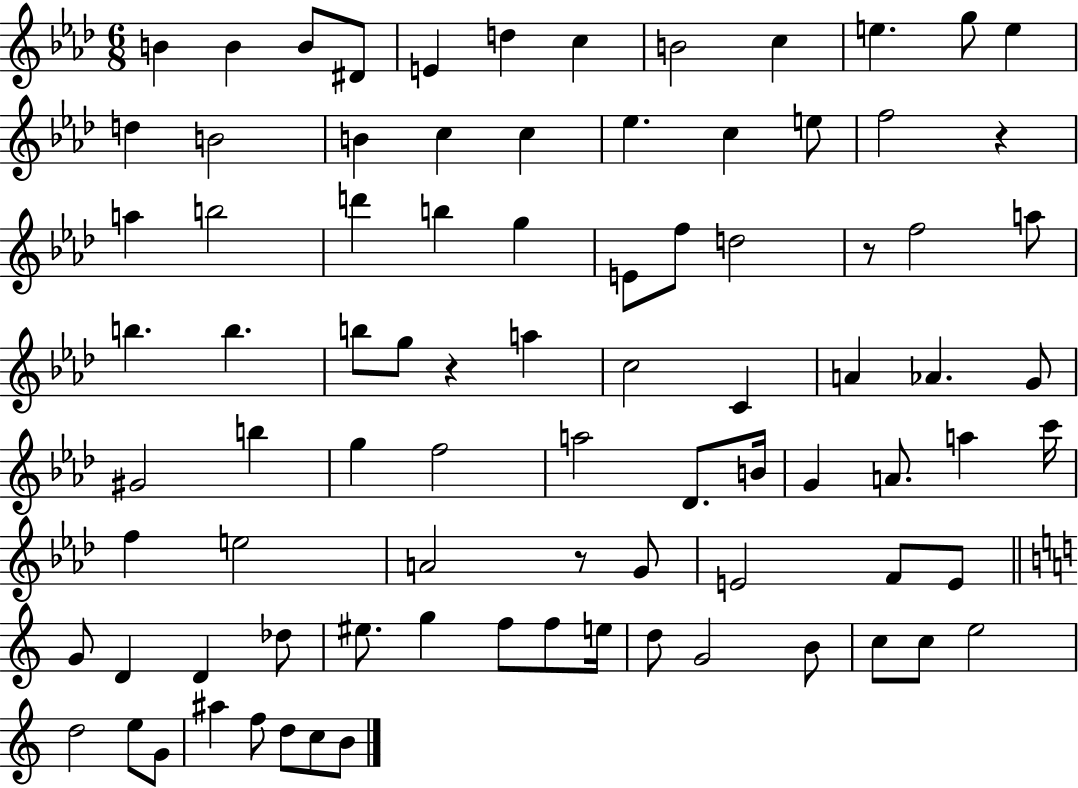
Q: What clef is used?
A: treble